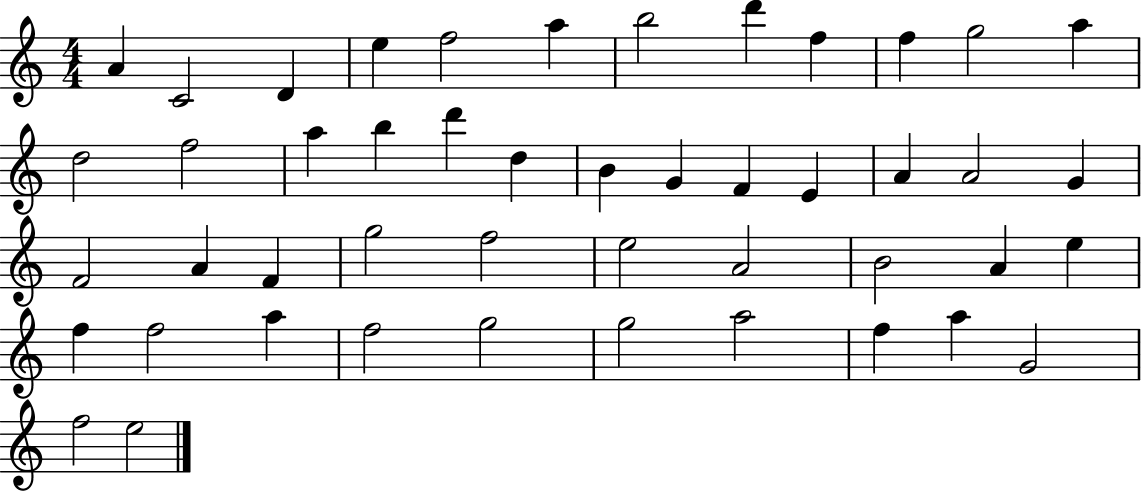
{
  \clef treble
  \numericTimeSignature
  \time 4/4
  \key c \major
  a'4 c'2 d'4 | e''4 f''2 a''4 | b''2 d'''4 f''4 | f''4 g''2 a''4 | \break d''2 f''2 | a''4 b''4 d'''4 d''4 | b'4 g'4 f'4 e'4 | a'4 a'2 g'4 | \break f'2 a'4 f'4 | g''2 f''2 | e''2 a'2 | b'2 a'4 e''4 | \break f''4 f''2 a''4 | f''2 g''2 | g''2 a''2 | f''4 a''4 g'2 | \break f''2 e''2 | \bar "|."
}